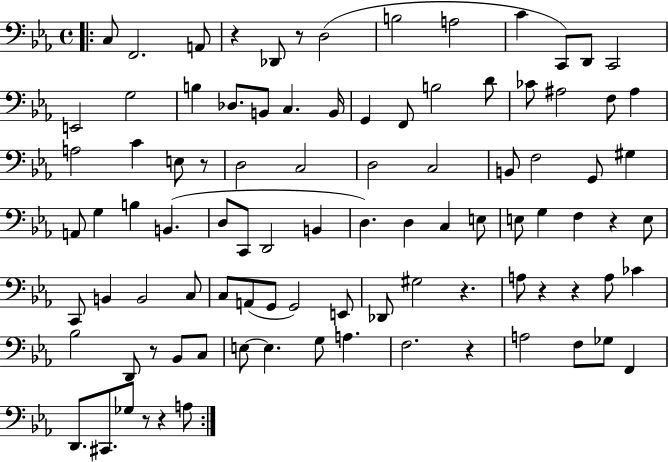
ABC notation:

X:1
T:
M:C
L:1/8
K:Eb clef=bass
|: C, F,,6 =A,, | z2 _D,, z (=D,4 | =B,4 =A,4 | C2 C,,) D,, C,,4 |
=E,,4 G,4 | =B,2 _D,3/2 =B,, C,3 =B,,/2 | G,,2 F,, =B,4 D | _C ^A,4 F, ^A,2 |
=A,4 C2 =E, z | D,4 C,4 | D,4 C,4 | =B,, F,4 G,, ^G,2 |
=A,, G,2 =B,2 (=B,,3 | D, C,, D,,4 =B,,2 | D,3) D,2 C,2 =E, | =E, G,2 F,2 z2 =E, |
C,, =B,,2 =B,,4 C, | C, (=A,, G,, G,,4) =E,, | _D,, ^G,4 z3 | =A, z2 z2 =A, _C2 |
B,4 D,, z B,, C, | =E,- =E,3 G, =A,3 | F,6 z2 | =A,4 F, _G, F,,2 |
D,,3/2 ^C,,3/2 _G, z z2 =A, :|